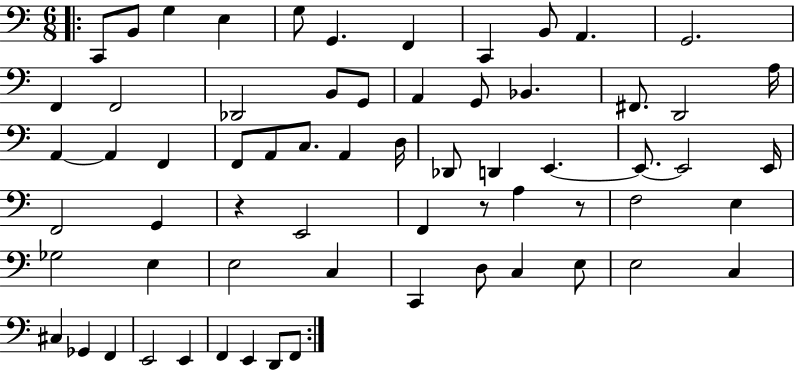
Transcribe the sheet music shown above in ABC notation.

X:1
T:
M:6/8
L:1/8
K:C clef=bass
|: C,, B,, G,2 E,2 | G, G,,3 F,,2 | C,,2 B,, A,,3 | G,,6 |
F,,2 F,,4 | _D,,4 B,, G,, | A,,2 G,, _B,,3 | ^F,,3/2 D,,4 A,/2 |
A,,2- A,,2 F,,2 | F,, A,, C,3/2 A,,2 D,/2 | _D,, =D,,2 E,,3- | E,,3/2- E,,4 E,,/2 |
F,,4 G,,2 | z2 E,,4 | F,,2 z A,2 z | F,4 E,2 |
_G,4 E,2 | E,4 C,2 | C,,2 D, C,2 E, | E,4 C,2 |
^C,2 _G,,2 F,,2 | E,,4 E,,2 | F,,2 E,,2 D,, F,, :|